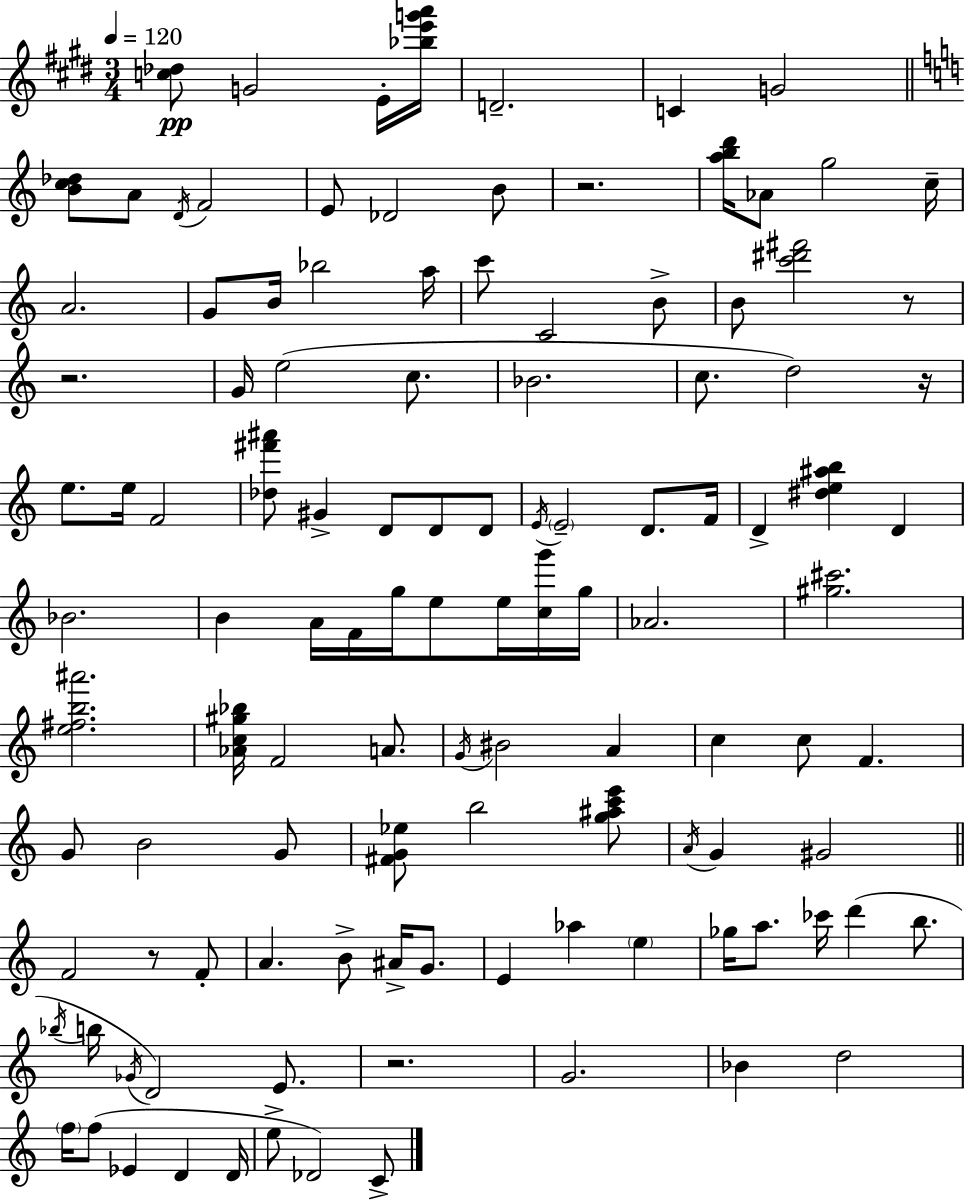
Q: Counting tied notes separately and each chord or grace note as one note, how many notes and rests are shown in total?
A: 115